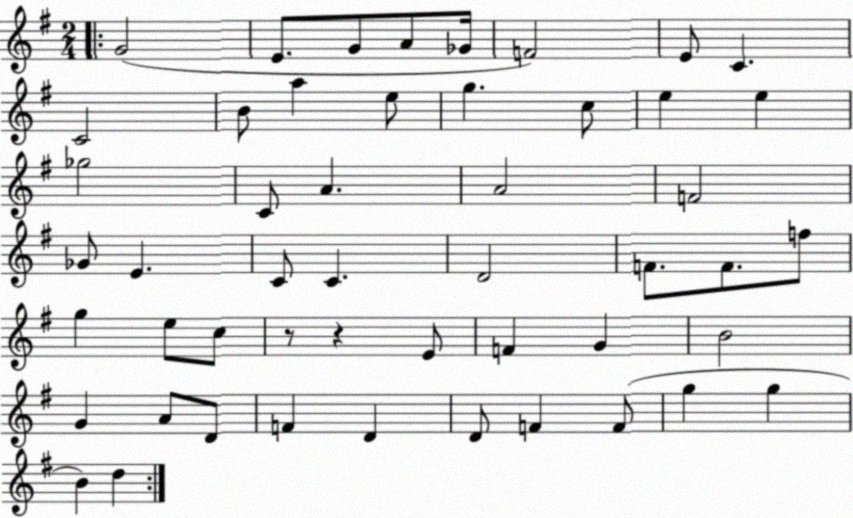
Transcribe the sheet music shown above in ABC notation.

X:1
T:
M:2/4
L:1/8
K:G
|: (G4 | E3/2 G A _G/2 | =F4) | E C3 |
C4 | B a2 e | g3 c | e2 e2 |
_g4 | C A3 | A4 | =F4 |
_G E3 | C C3 | D4 | =F3/2 =F3/2 =f |
g2 e c | z z2 E | =F2 G2 | B4 |
G2 A D | =F2 D2 | D =F2 (=F | g2 g2 |
B2) d2 :|